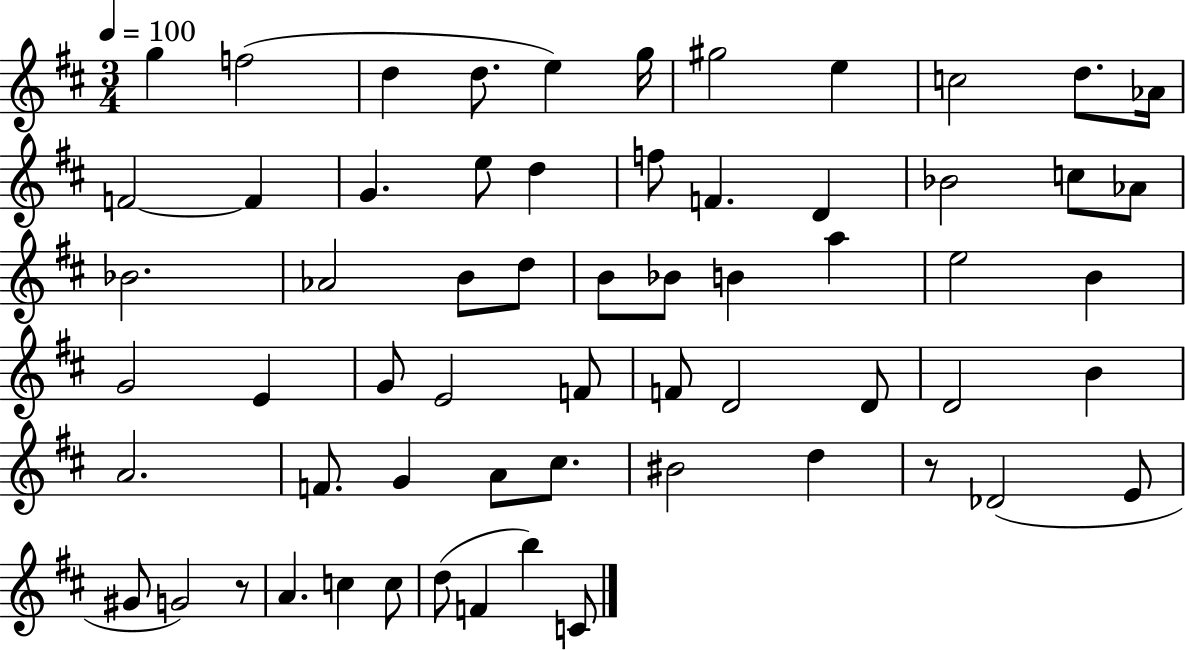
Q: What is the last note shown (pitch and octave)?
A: C4